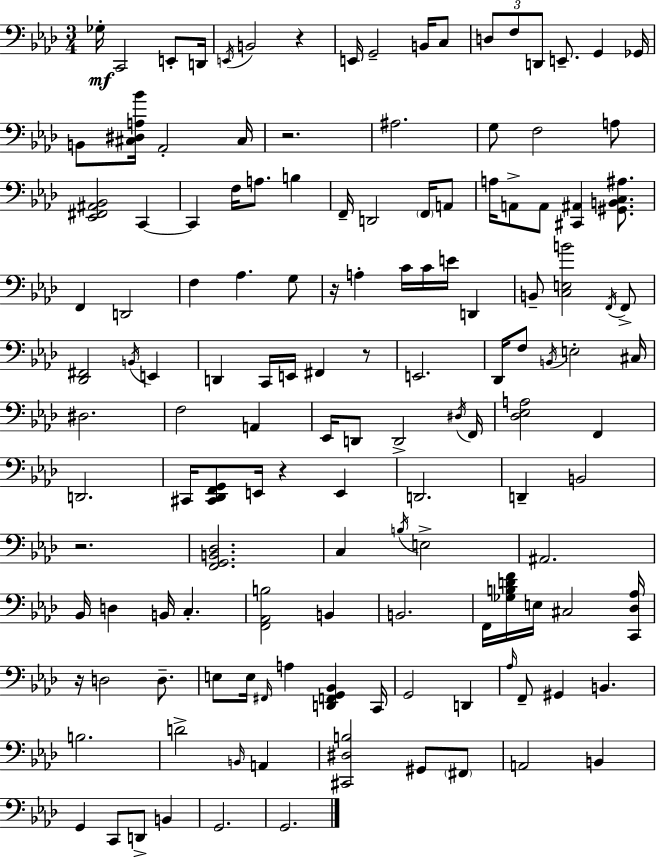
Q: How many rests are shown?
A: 7